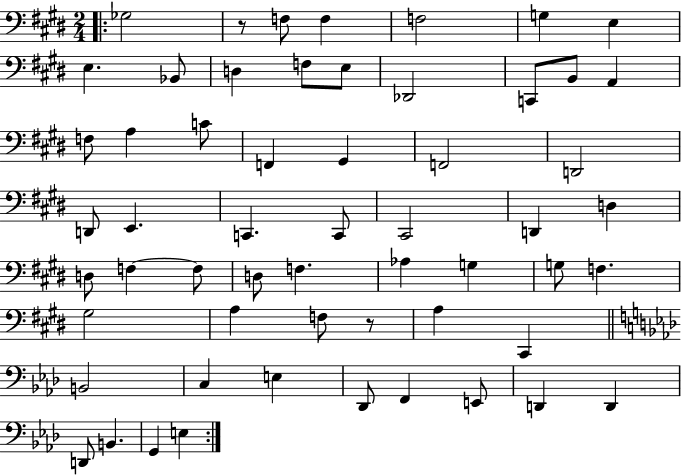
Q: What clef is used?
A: bass